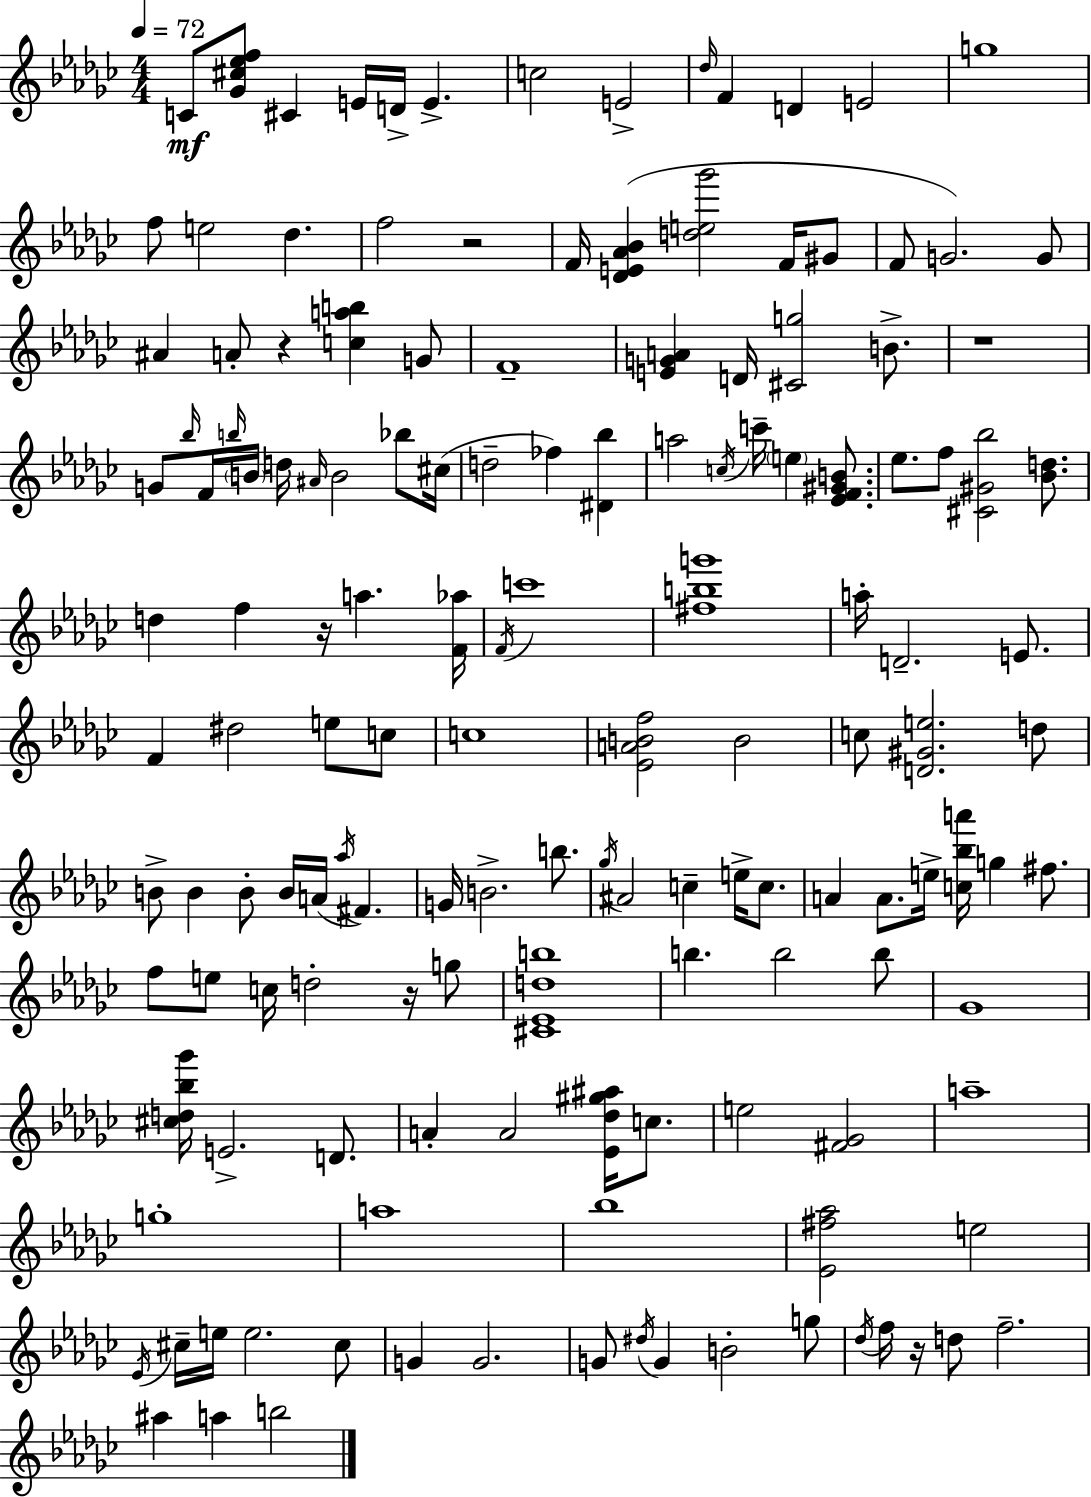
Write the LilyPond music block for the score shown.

{
  \clef treble
  \numericTimeSignature
  \time 4/4
  \key ees \minor
  \tempo 4 = 72
  c'8\mf <ges' cis'' ees'' f''>8 cis'4 e'16 d'16-> e'4.-> | c''2 e'2-> | \grace { des''16 } f'4 d'4 e'2 | g''1 | \break f''8 e''2 des''4. | f''2 r2 | f'16 <des' e' aes' bes'>4( <d'' e'' ges'''>2 f'16 gis'8 | f'8 g'2.) g'8 | \break ais'4 a'8-. r4 <c'' a'' b''>4 g'8 | f'1-- | <e' g' a'>4 d'16 <cis' g''>2 b'8.-> | r1 | \break g'8 \grace { bes''16 } f'16 \grace { b''16 } \parenthesize b'16 d''16 \grace { ais'16 } b'2 bes''8 cis''16( | d''2-- fes''4) <dis' bes''>4 | a''2 \acciaccatura { c''16 } c'''16-- \parenthesize e''4 <ees' f' gis' b'>8. | ees''8. f''8 <cis' gis' bes''>2 <bes' d''>8. | \break d''4 f''4 r16 a''4. <f' aes''>16 | \acciaccatura { f'16 } c'''1 | <fis'' b'' g'''>1 | a''16-. d'2.-- e'8. | \break f'4 dis''2 e''8 c''8 | c''1 | <ees' a' b' f''>2 b'2 | c''8 <d' gis' e''>2. d''8 | \break b'8-> b'4 b'8-. b'16 a'16( \acciaccatura { aes''16 } fis'4.) | g'16 b'2.-> b''8. | \acciaccatura { ges''16 } ais'2 c''4-- e''16-> c''8. | a'4 a'8. e''16-> <c'' bes'' a'''>16 g''4 fis''8. | \break f''8 e''8 c''16 d''2-. r16 g''8 | <cis' ees' d'' b''>1 | b''4. b''2 b''8 | ges'1 | \break <cis'' d'' bes'' ges'''>16 e'2.-> d'8. | a'4-. a'2 <ees' des'' gis'' ais''>16 c''8. | e''2 <fis' ges'>2 | a''1-- | \break g''1-. | a''1 | bes''1 | <ees' fis'' aes''>2 e''2 | \break \acciaccatura { ees'16 } cis''16-- e''16 e''2. cis''8 | g'4 g'2. | g'8 \acciaccatura { dis''16 } g'4 b'2-. g''8 | \acciaccatura { des''16 } f''16 r16 d''8 f''2.-- | \break ais''4 a''4 b''2 | \bar "|."
}